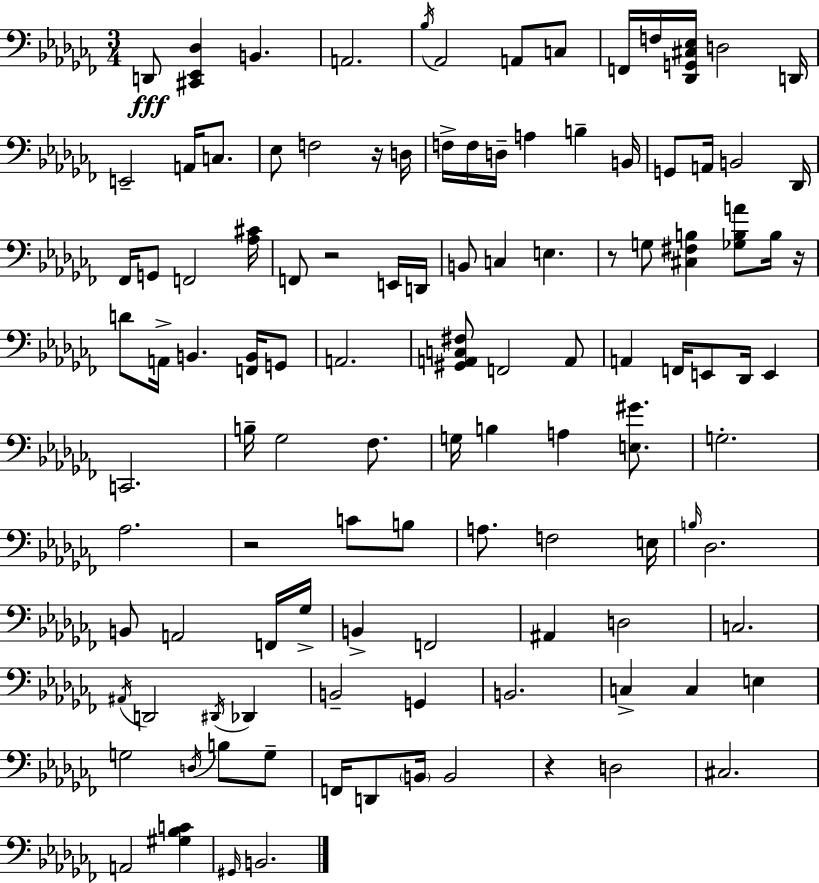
X:1
T:
M:3/4
L:1/8
K:Abm clef=bass
!fff!=D,, [^C,,E,,_D,]2 =B,,3 | =A,,6 | {/B,/2} A,,4 =A,, =C, | =F,,/2 =F,/2 [D,,=G,,^C,E,]/2 =D,4 =D,,/2 |
!tenuto!=E,,4 =A,,/2 =C,3/2 | E, =F,4 z/2 =D,/2 | !accent!=F,/2 =F,/2 !tenuto!=D,/2 =A,2 !tenuto!=B,2 =B,,/2 | =G,, =A,,/2 =B,,4 D,,/2 |
F,,/2 =G,, =F,,4 [A,^C]/2 | =F,, z4 =E,,/2 =D,,/2 | =B,, =C,2 =E,3 | z =G, [^C,^F,=B,]2 [_G,=B,=A] =B,/2 z/2 |
=D !accent!=A,,/2 =B,,3 [=F,,=B,,]/2 =G,, | =A,,6 | [^G,,=A,,=C,^F,] =F,,4 =A,, | =A,,2 =F,,/2 =E,, D,,/2 =E,,2 |
=C,,6 | !tenuto!=B,/2 G,4 F,3/2 | =G,/2 =B,2 =A,2 [=E,^G]3/2 | .=G,6 |
A,6 | z4 =C =B, | =A,3/2 =F,4 =E,/2 | {=B,/2} D,6 |
=B,, =A,,4 =F,,/2 !accent!G,/2 | !accent!=B,,2 =F,,4 | ^A,,2 =D,4 | =C,6 |
{/^A,,/2} =D,,4 {/^D,,/2} _D,,2 | !tenuto!=B,,4 =G,,2 | =B,,6 | !accent!=C,2 =C,2 =E,2 |
=G,4 {/=D,/2} =B, !tenuto!=G, | =F,,/2 =D,, =B,,/2 =B,,4 | z2 =D,4 | ^C,6 |
=A,,4 [^G,B,=C]2 | {^G,,/2} =B,,6 |]